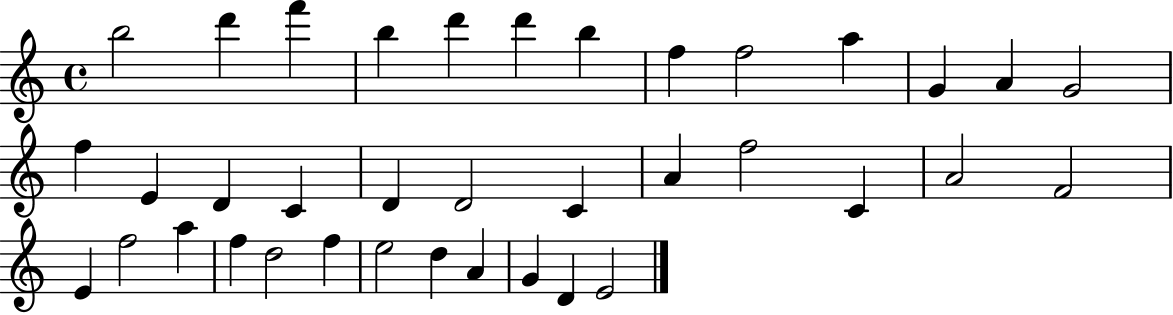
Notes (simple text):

B5/h D6/q F6/q B5/q D6/q D6/q B5/q F5/q F5/h A5/q G4/q A4/q G4/h F5/q E4/q D4/q C4/q D4/q D4/h C4/q A4/q F5/h C4/q A4/h F4/h E4/q F5/h A5/q F5/q D5/h F5/q E5/h D5/q A4/q G4/q D4/q E4/h